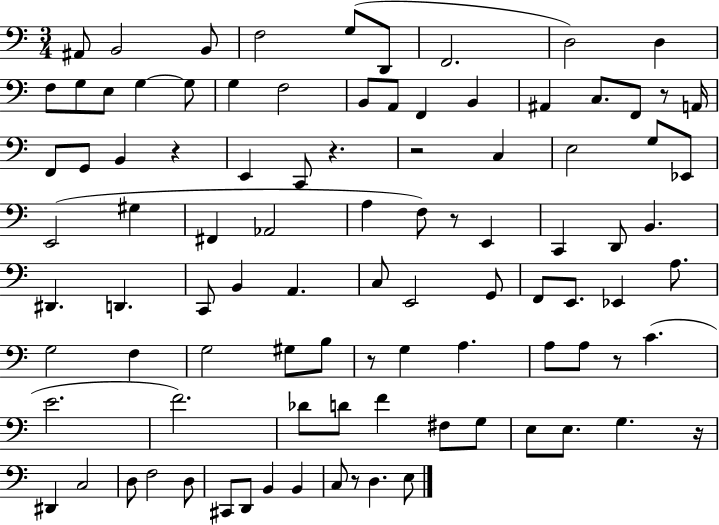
X:1
T:
M:3/4
L:1/8
K:C clef=bass
^A,, B,,4 B,, | F,4 (G, D,, | F,,6 | D,4) D,2 |
F, G, E, G,2- G, | G,2 F,4 | B,, A,, F,,2 B,,2 | ^A,,2 C,3/2 F,, z =A,,/2 |
F,, G,, B,,2 z2 | E,,2 C,, z3 | z4 C,2 | E,4 G, _E,, |
(E,,4 ^G,2 | ^F,,2 _A,,4 | A,2 F,) z E,,2 | C,,2 D,, B,,3 |
^D,,3 =D,,3 | C,, B,,2 A,,3 | C, E,,4 G,, | F,, E,,3/2 _E,,2 A,3/2 |
G,4 F,2 | G,4 ^G, B, | z G,2 A,3 | A, A, z (C3 |
E6 | F6) | _D =D F2 ^F, G, | E, E,3/2 G,3 z/2 |
^D,,2 C,4 | D, F,4 D, | ^C,, D,, B,,2 B,,2 | C, z D,3 E, |]